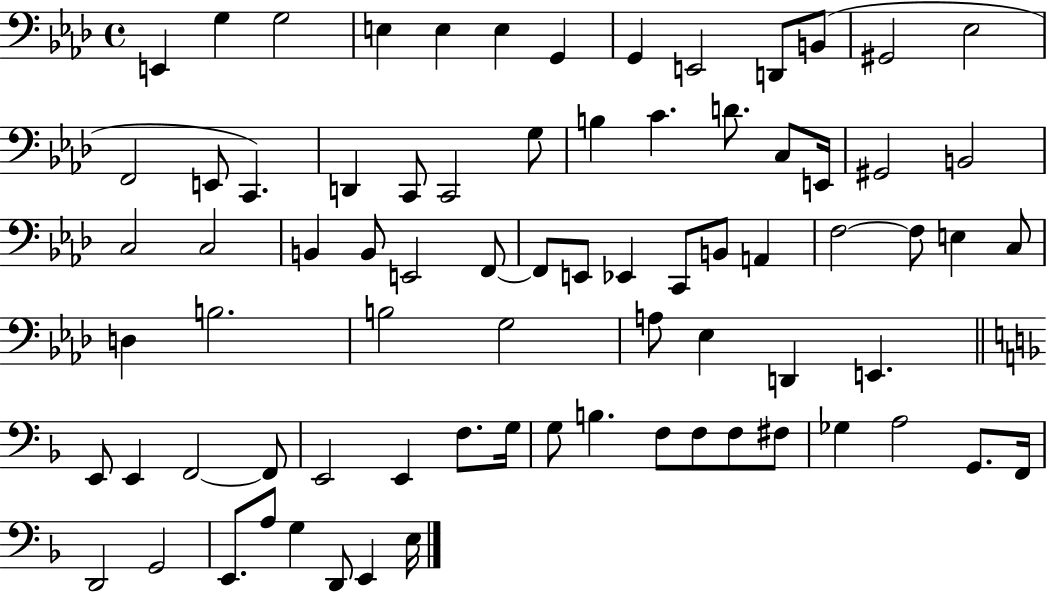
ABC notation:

X:1
T:
M:C
L:1/8
K:Ab clef=bass
=E,,2 G,2 G,4 | =E,2 =E,2 =E,2 G,,2 | G,,2 =E,,4 =D,, (=B,, | ^G,,4 E,4 |
F,,4 =E,, C,,3) | =D,,2 C,, C,,4 G, | =B,2 C3 =D3/2 C, =E,,/2 | ^G,,4 =B,,4 |
C,4 C,4 | =B,,2 =B,, =E,,4 F,,- | F,, =E,, _E,,2 C,, =B,, =A,,2 | F,4- F, =E,2 C, |
=D,2 =B,6 | =B,4 G,4 | =A, E,2 =D,,2 =E,,3 ||
K:F clef=bass
E,, E,,2 F,,4- F,, | E,,4 E,,2 F,3/2 G,/2 | G, =B,3 F, F, F, ^F, | _G,2 A,4 =G,,3/2 F,,/2 |
D,,4 G,,4 | E,,3/2 A, G,2 D,, E,,2 E,/2 |]